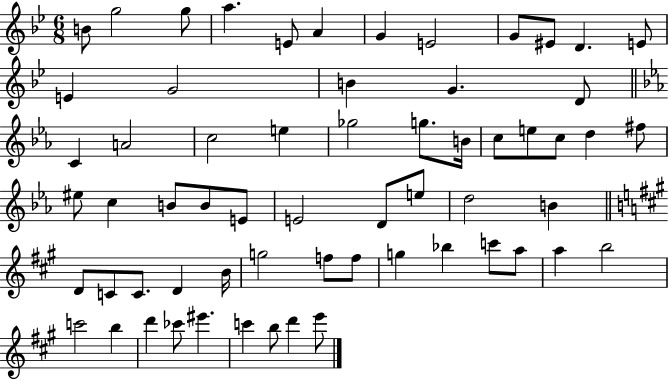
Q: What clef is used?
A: treble